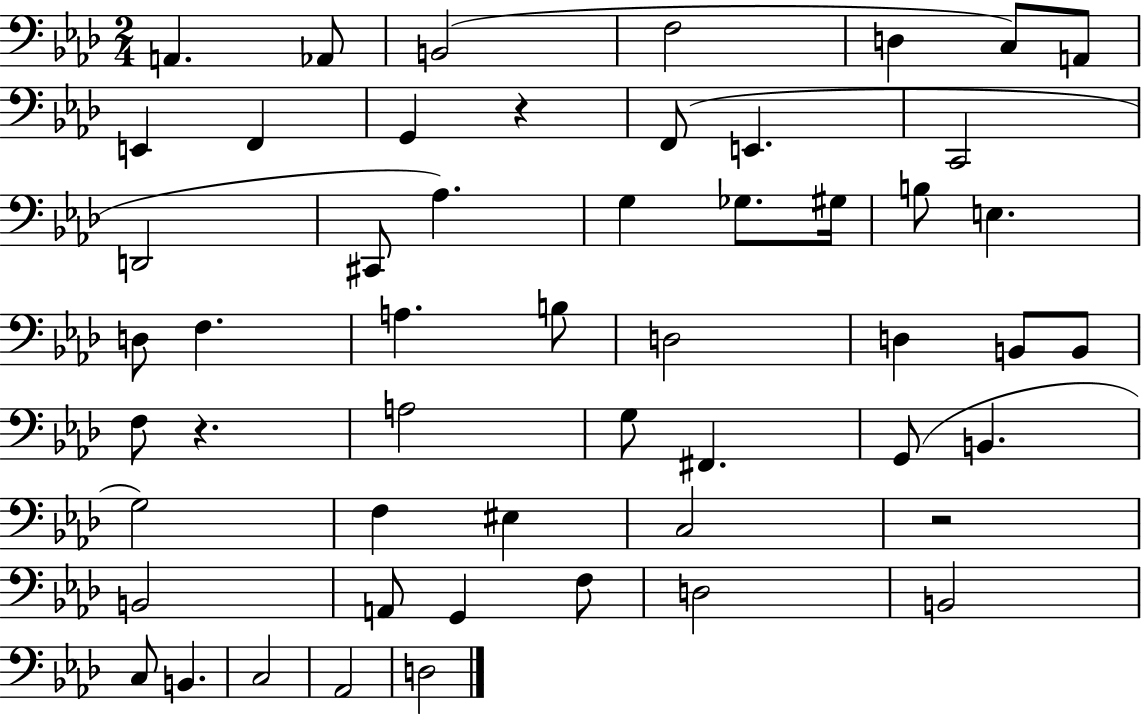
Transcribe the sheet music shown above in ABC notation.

X:1
T:
M:2/4
L:1/8
K:Ab clef=bass
=A,,3 _A,, | (=B,,4 | F,4 | =D,2 C,) =A,, |
=E,,2 F,,2 | G,,2 z2 | (F,, =E,,3 | C,,4 |
=D,,4 | ^C,, A,3) | G,2 _G,3/2 ^G,/2 | =B, =E,3 |
=D, F,3 | =A,3 =B, | =D,4 | =D,2 =B,, =B,, |
F, z3 | =A,4 | G, ^F,,3 | (G,, =B,,3 |
G,4) | F,2 ^E,2 | C,4 | z4 |
=B,,4 | =A,, G,,2 F, | =D,4 | =B,,4 |
C, =B,,3 | C,4 | A,,4 | =D,4 |]